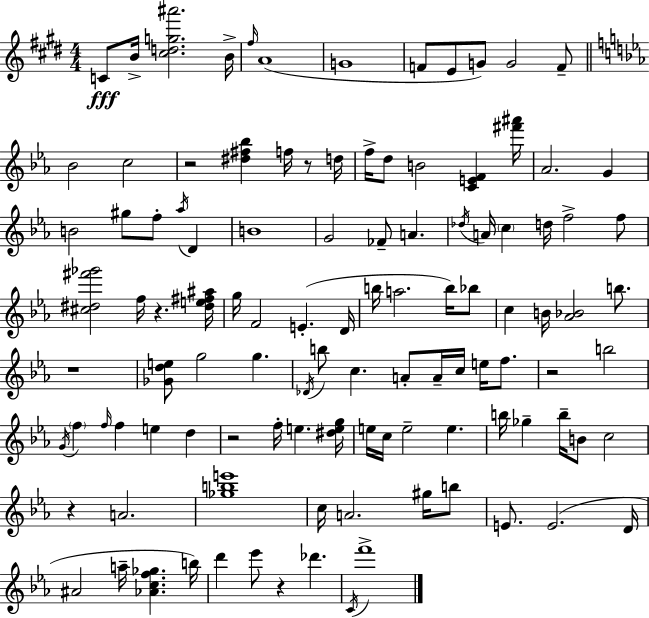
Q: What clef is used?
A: treble